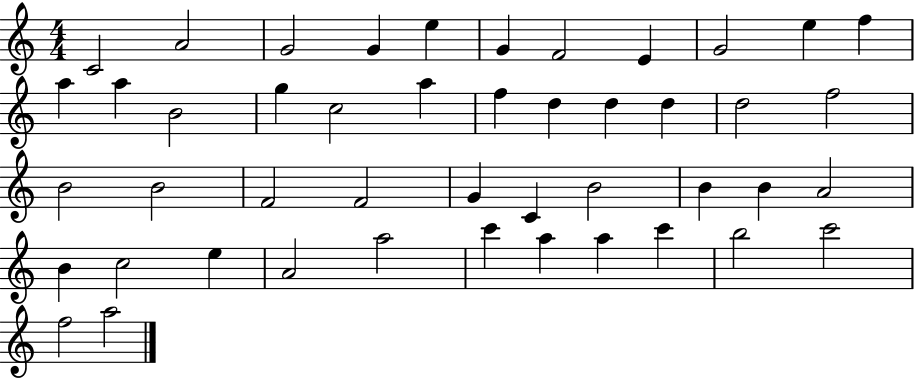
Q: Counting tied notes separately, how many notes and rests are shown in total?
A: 46